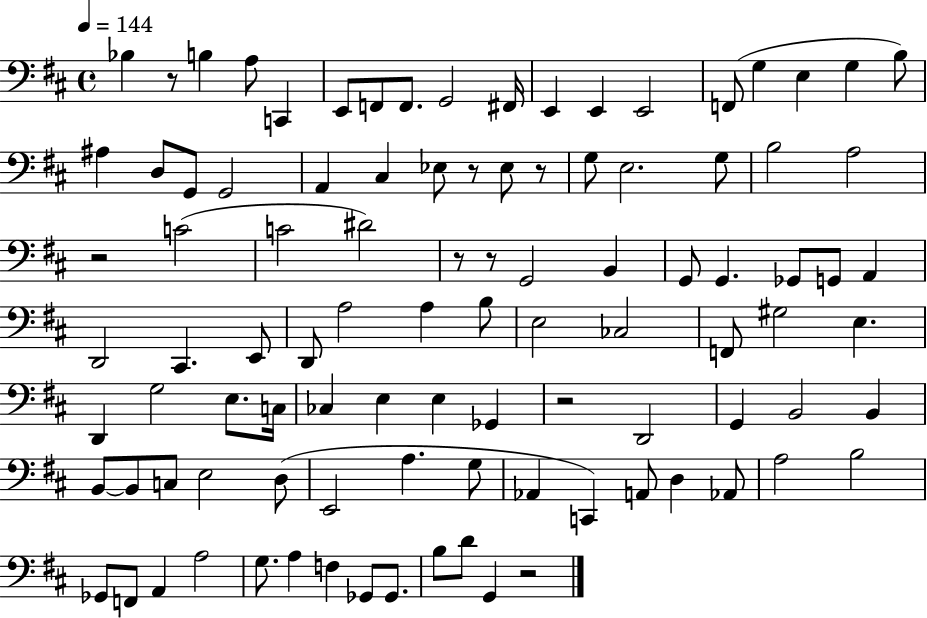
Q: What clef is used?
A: bass